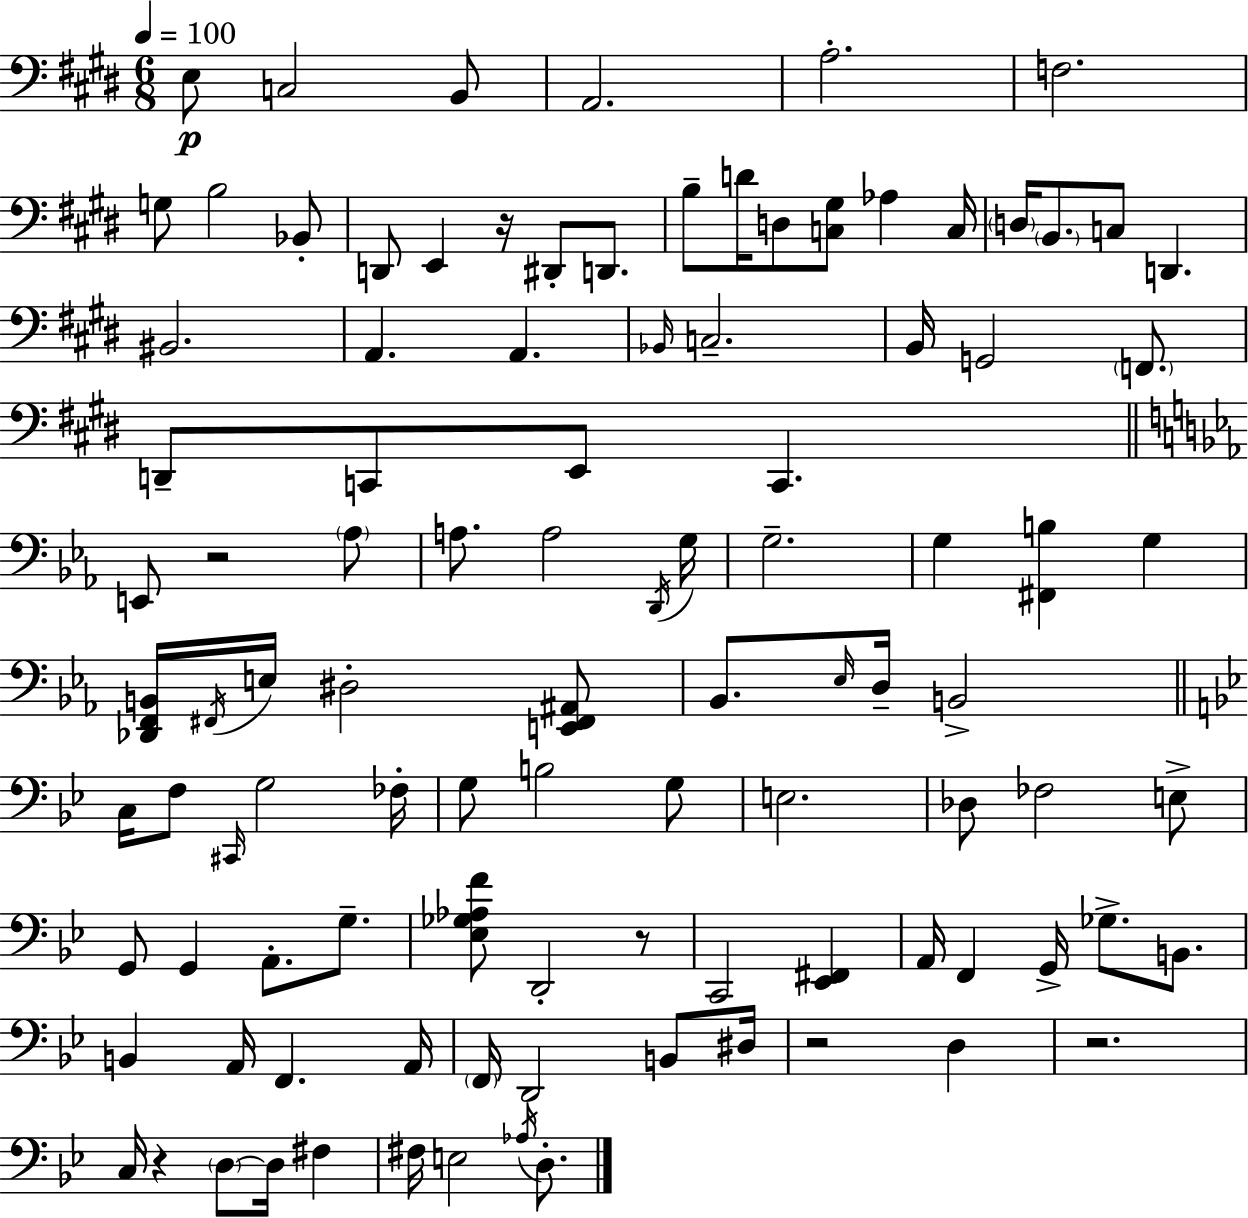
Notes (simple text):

E3/e C3/h B2/e A2/h. A3/h. F3/h. G3/e B3/h Bb2/e D2/e E2/q R/s D#2/e D2/e. B3/e D4/s D3/e [C3,G#3]/e Ab3/q C3/s D3/s B2/e. C3/e D2/q. B#2/h. A2/q. A2/q. {Bb2/s} C3/h. B2/s G2/h F2/e. D2/e C2/e E2/e C2/q. E2/e R/h Ab3/e A3/e. A3/h {D2/s} G3/s G3/h. G3/q [F#2,B3]/q G3/q [Db2,F2,B2]/s {F#2/s} E3/s D#3/h [E2,F#2,A#2]/e Bb2/e. {Eb3/s} D3/s B2/h C3/s F3/e {C#2/s} G3/h Fb3/s G3/e B3/h G3/e E3/h. Db3/e Fb3/h E3/e G2/e G2/q A2/e. G3/e. [Eb3,Gb3,Ab3,F4]/e D2/h R/e C2/h [Eb2,F#2]/q A2/s F2/q G2/s Gb3/e. B2/e. B2/q A2/s F2/q. A2/s F2/s D2/h B2/e D#3/s R/h D3/q R/h. C3/s R/q D3/e D3/s F#3/q F#3/s E3/h {Ab3/s} D3/e.